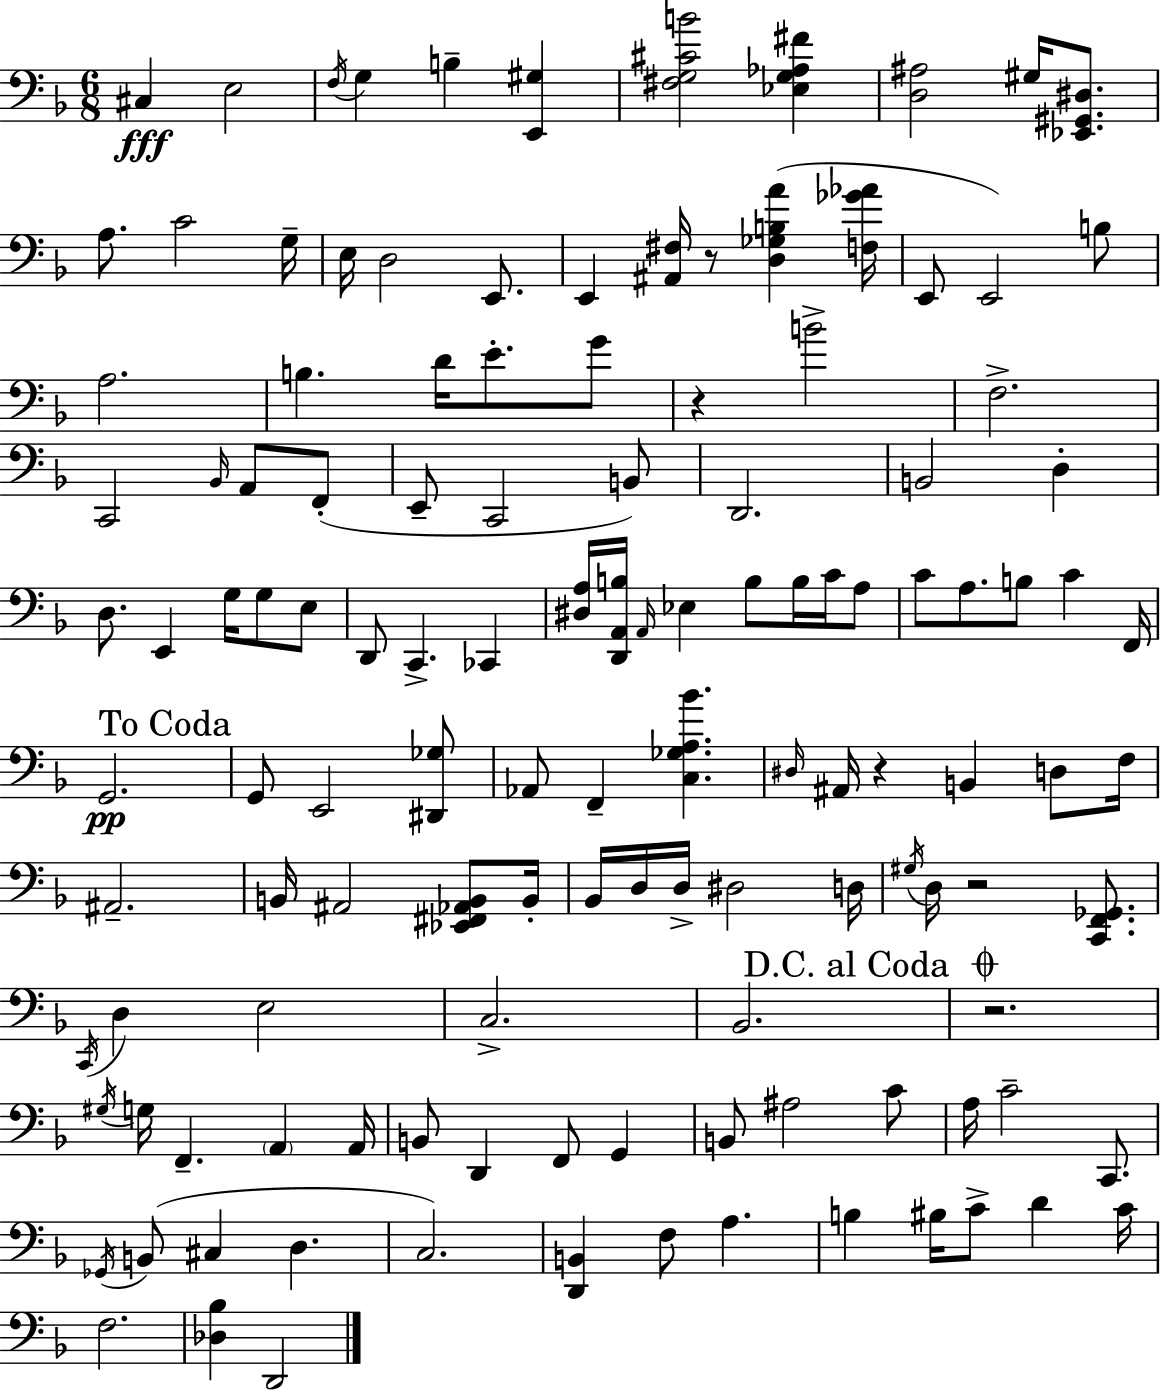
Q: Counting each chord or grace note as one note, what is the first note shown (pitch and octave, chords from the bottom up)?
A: C#3